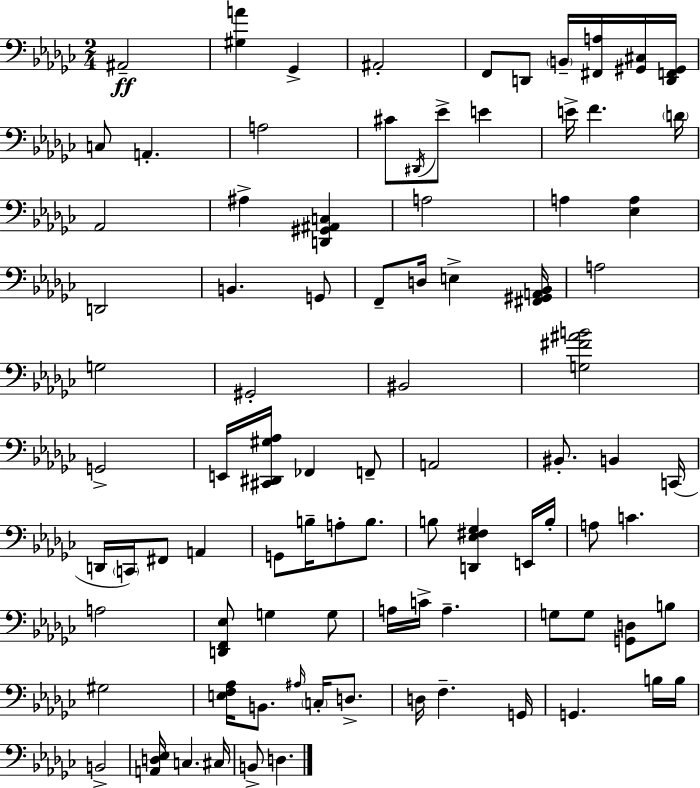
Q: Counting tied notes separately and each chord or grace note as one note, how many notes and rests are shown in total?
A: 90